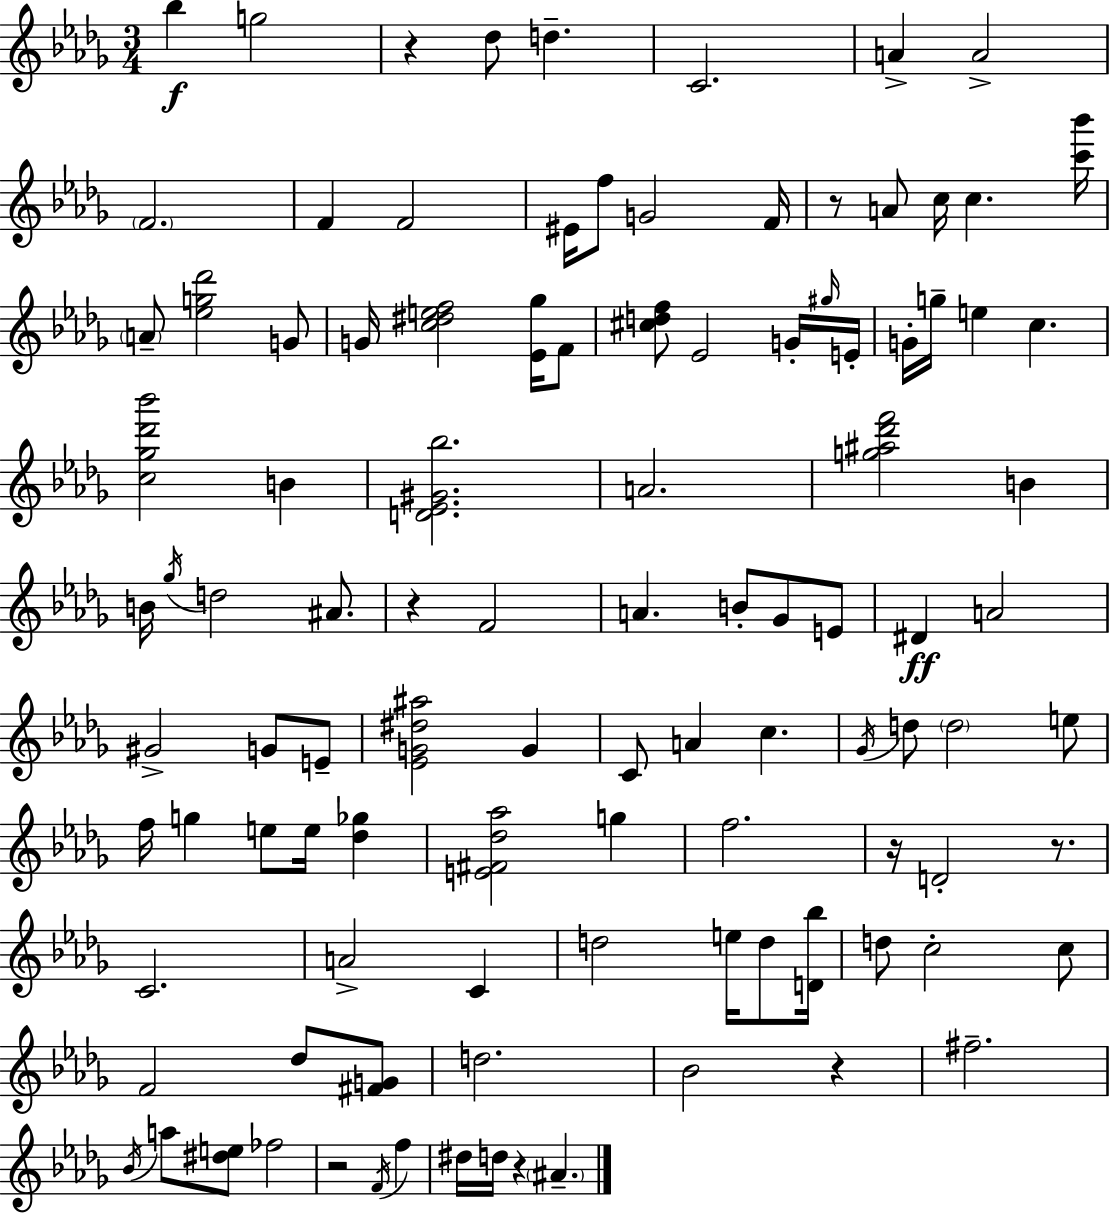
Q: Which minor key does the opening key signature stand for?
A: Bb minor